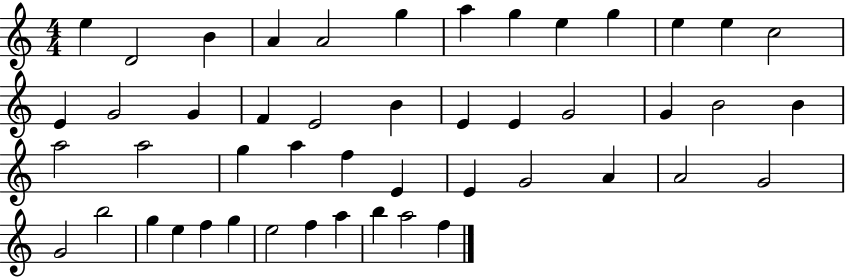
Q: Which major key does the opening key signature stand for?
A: C major